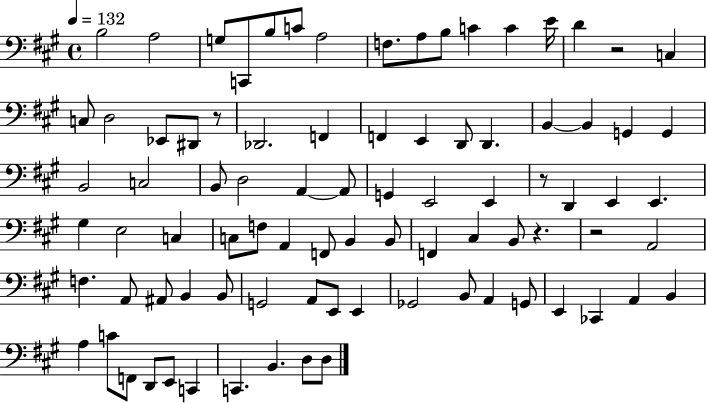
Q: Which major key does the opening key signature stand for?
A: A major